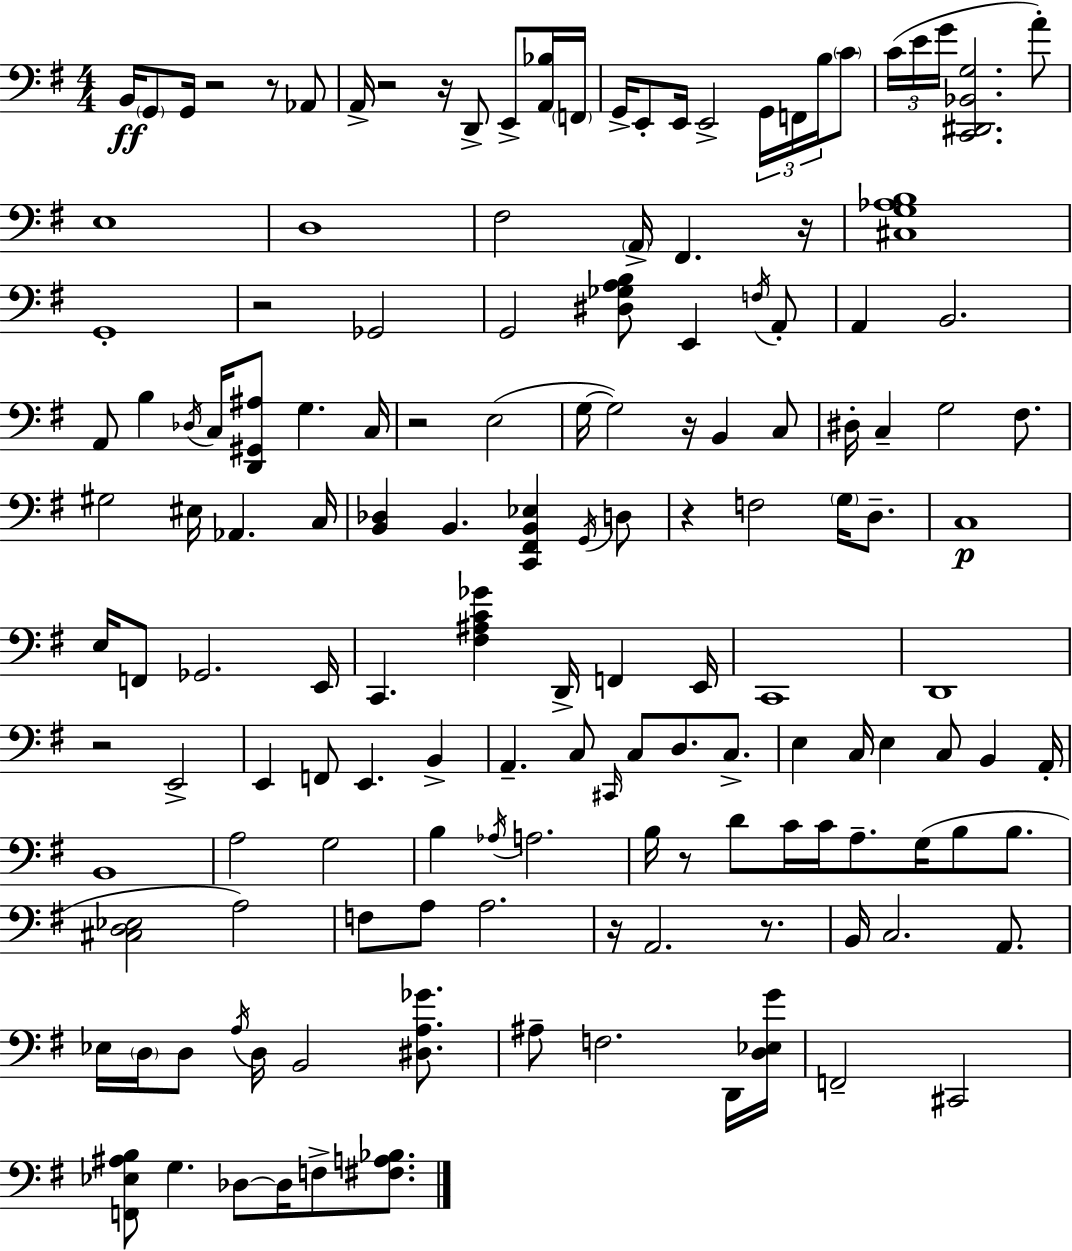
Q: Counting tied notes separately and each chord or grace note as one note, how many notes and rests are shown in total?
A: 149